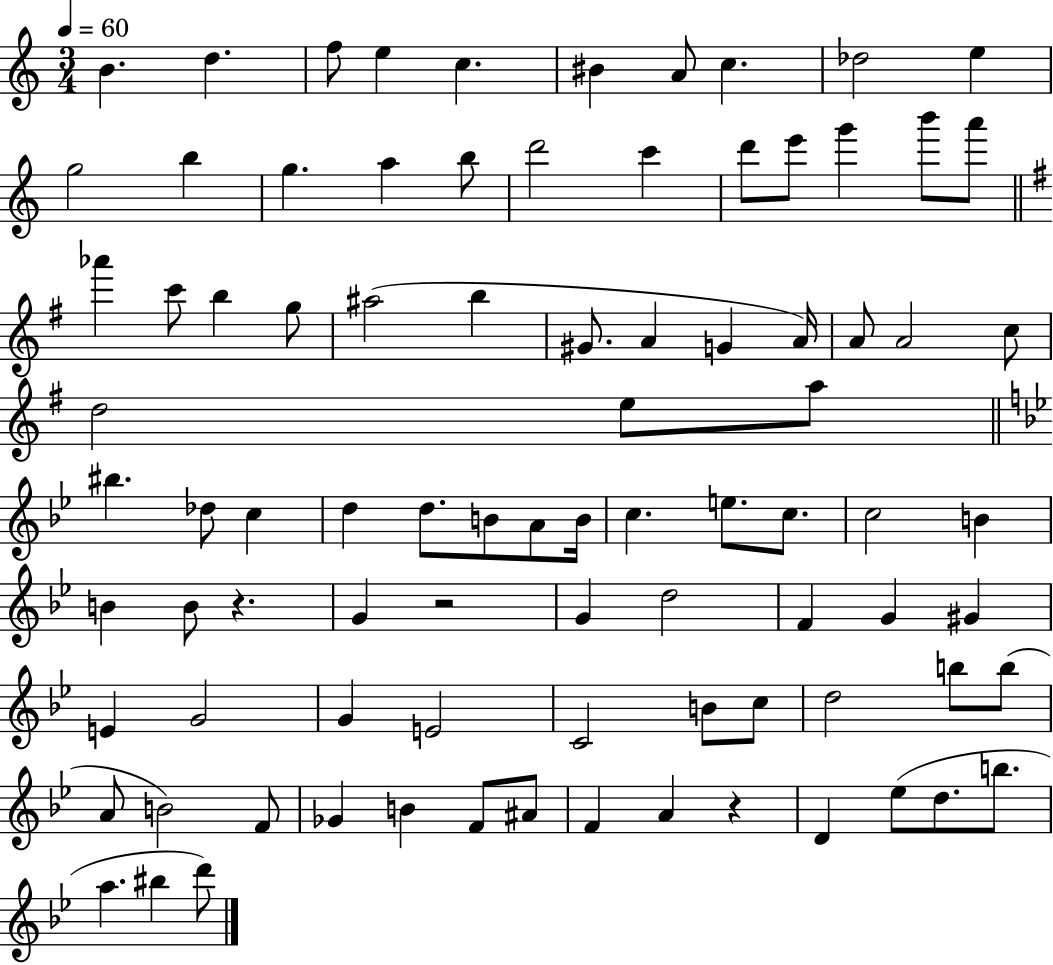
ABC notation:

X:1
T:
M:3/4
L:1/8
Q:1/4=60
K:C
B3 d3 | f e2 c3 | ^B2 A c3 | _d4 e2 |
g4 b2 | g3 a2 b | d'4 c'2 | d' e' g'2 b' a' ||
K:G
_a'2 c' b2 g | (^a4 b2 | ^G3/2 A2 =G2 A/2) | A A4 c |
d4 e a ||
K:Bb
^b3 _d c2 | d2 d3/2 =B A =B/2 | c3 =e3/2 c3/2 | c4 =B2 |
=B2 =B z3 | G2 z4 | G2 d4 | F2 G2 ^G2 |
=E2 G4 | G2 =E4 | C4 =B c | d4 =b (=b |
A =B4) F | _G2 =B2 F ^A | F2 A2 z2 | D2 (e d3/2 =b3/2 |
a3 ^b2 d') |]